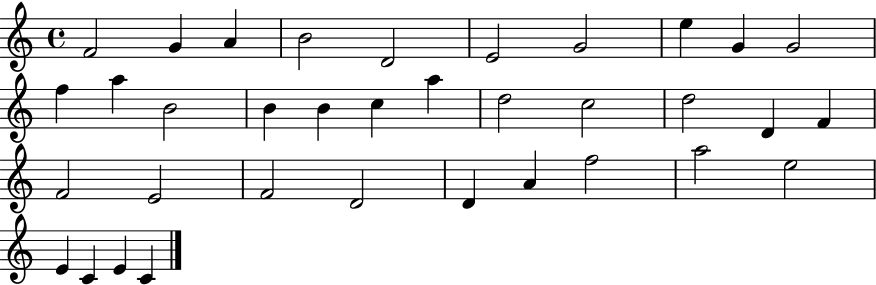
{
  \clef treble
  \time 4/4
  \defaultTimeSignature
  \key c \major
  f'2 g'4 a'4 | b'2 d'2 | e'2 g'2 | e''4 g'4 g'2 | \break f''4 a''4 b'2 | b'4 b'4 c''4 a''4 | d''2 c''2 | d''2 d'4 f'4 | \break f'2 e'2 | f'2 d'2 | d'4 a'4 f''2 | a''2 e''2 | \break e'4 c'4 e'4 c'4 | \bar "|."
}